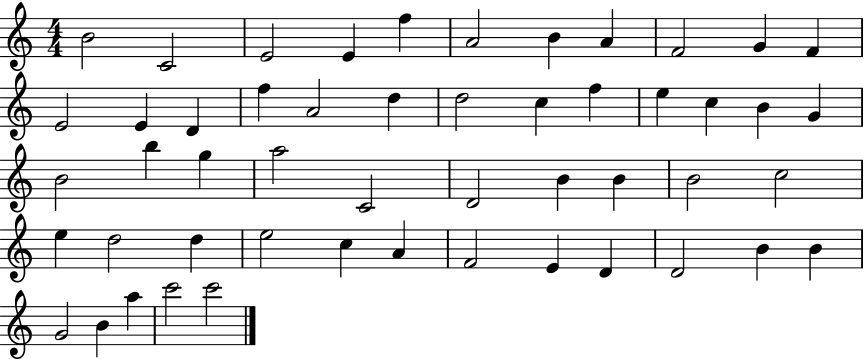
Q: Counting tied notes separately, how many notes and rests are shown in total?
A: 51